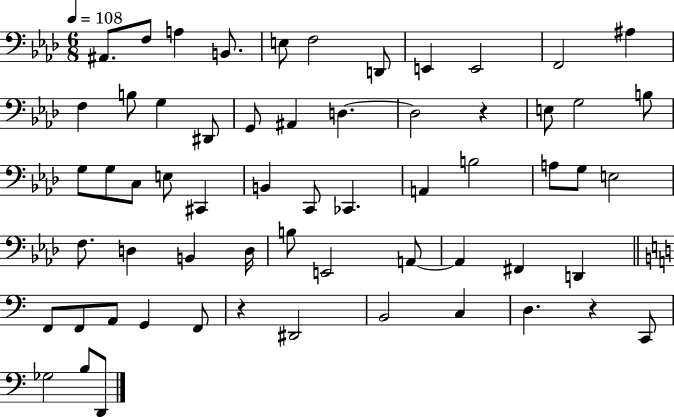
A#2/e. F3/e A3/q B2/e. E3/e F3/h D2/e E2/q E2/h F2/h A#3/q F3/q B3/e G3/q D#2/e G2/e A#2/q D3/q. D3/h R/q E3/e G3/h B3/e G3/e G3/e C3/e E3/e C#2/q B2/q C2/e Cb2/q. A2/q B3/h A3/e G3/e E3/h F3/e. D3/q B2/q D3/s B3/e E2/h A2/e A2/q F#2/q D2/q F2/e F2/e A2/e G2/q F2/e R/q D#2/h B2/h C3/q D3/q. R/q C2/e Gb3/h B3/e D2/e